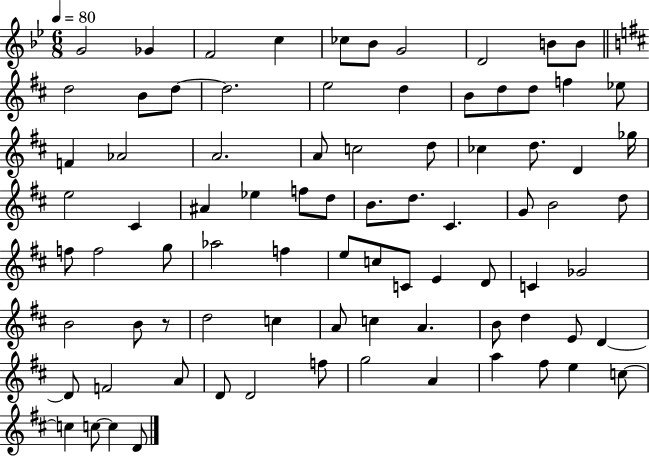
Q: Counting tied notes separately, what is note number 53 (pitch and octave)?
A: D4